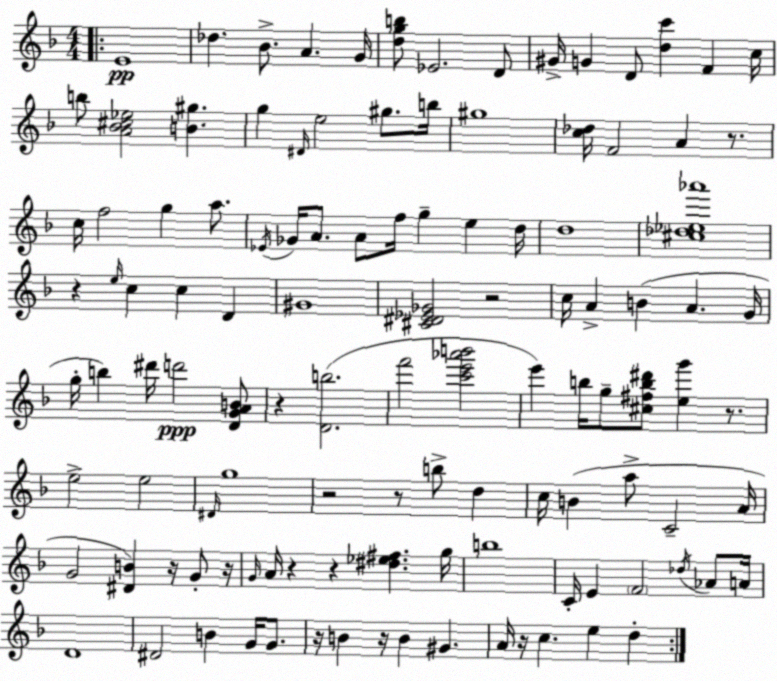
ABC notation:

X:1
T:
M:4/4
L:1/8
K:Dm
|: !pp!E8 | _d3 !accent!B3/2 A3 G/2 | [dg=b] _E6 D | !accent!^G/2 =G2 D [dc']2 F2 c/2 |
=b [A_B^c_e]4 [=B^g]3 | g2 {^D/2} e4 ^g3/2 =b/2 | ^g8 | [c_d]/2 F4 A2 z3/2 |
c/2 f4 g2 a3/2 | {/_E/2} _G/2 A3/2 A f/2 !tenuto!=g2 =e2 d/2 | d8 | [^c_d_e_a']8 |
z2 {e/2} c2 c2 D2 | ^G8 | [^C^D_E_G]4 z4 | c/2 !accent!A2 (=B2 A3 G/2 |
.g/2 =b2) ^d'/2 !ppp!=d'4 [=DGA=B] | z2 ([D=b]6 | f'4 [c'e'_a'=b']4 | e'2) =b/2 !tenuto!g [^c^f=b^d'] [eg']2 z3/2 |
!accent!e4 e4 | {^D/2} g8 | z4 z !accent!=b d2 | c/2 (=B2 !accent!a !tenuto!C4 A/2 |
G4 [^D=B]2) z/2 .G z/2 | {G/2} A/2 z2 z2 [^d_e^f]3 g/2 | =b8 | .C/2 E2 F4 {/_d/2} _A =A/2 |
D8 | ^D4 =B2 G/2 G3/2 | z/2 =B2 z/2 =B2 ^G3 | A/2 z/2 c3 e2 .d2 :|